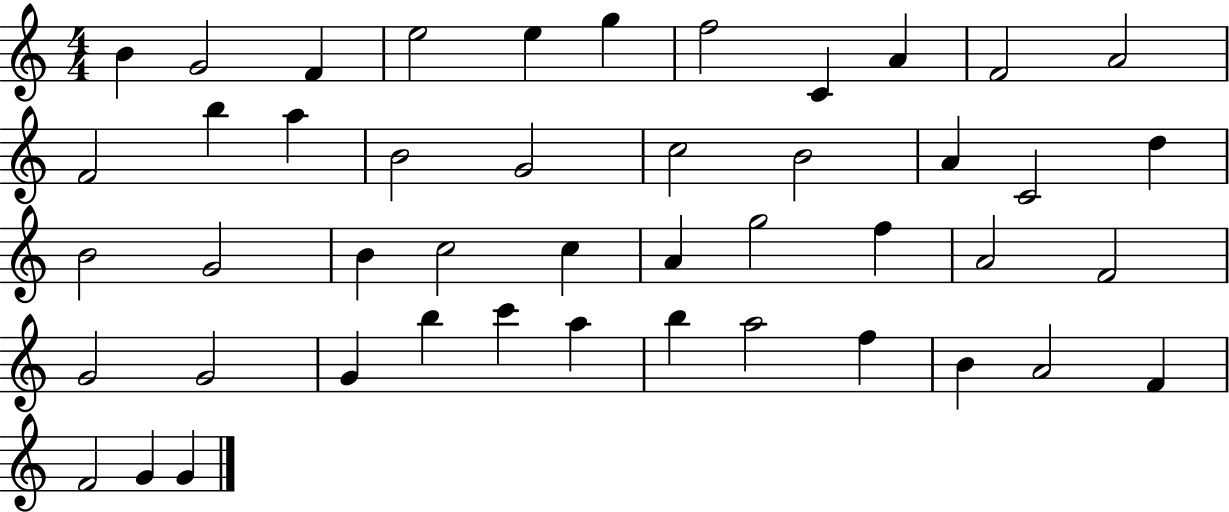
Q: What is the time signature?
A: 4/4